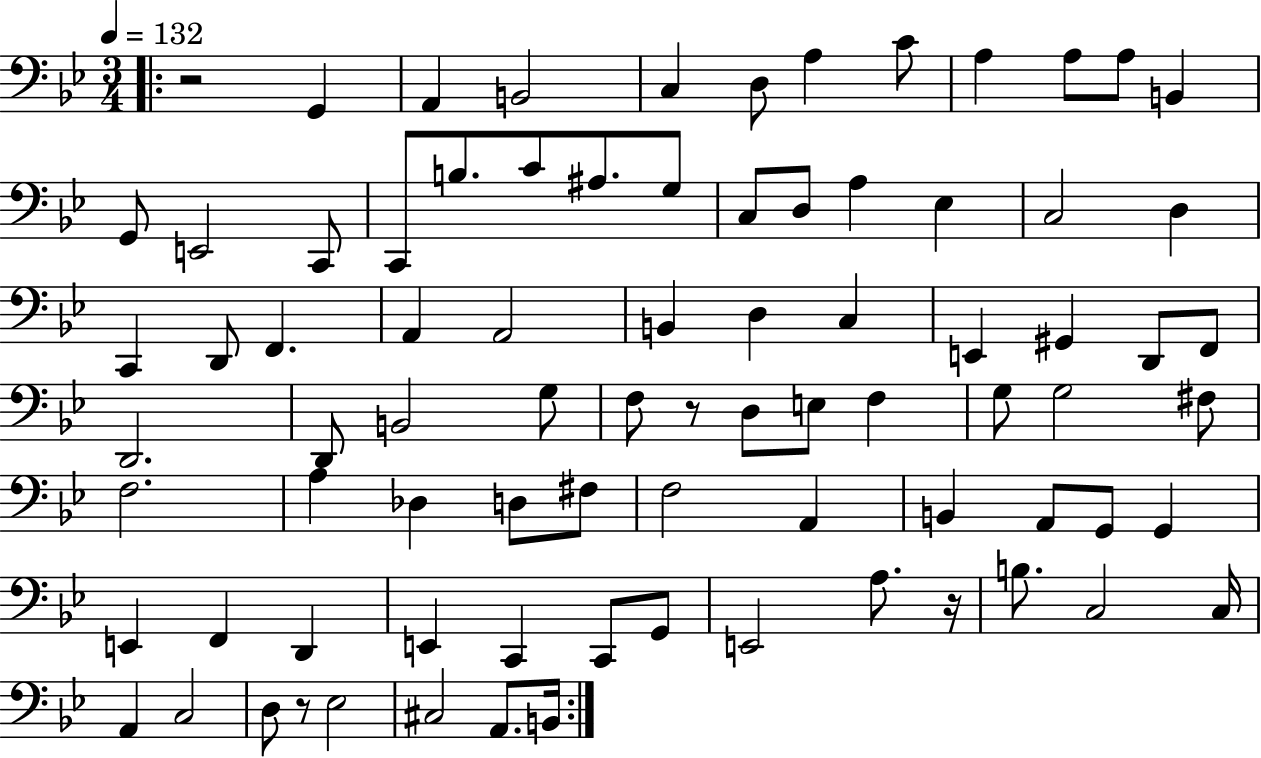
X:1
T:
M:3/4
L:1/8
Q:1/4=132
K:Bb clef=bass
|: z4 G,,2 | A,,2 =B,,4 | C,2 D, A,2 C | A,2 A, A, =B,,2 |
G,, =E,,4 C,, | C,, =B,3/2 C ^A,3/2 G, | C, D, A,2 E,2 | C,4 D,2 |
C,,2 D,, F,,3 | A,,2 A,,4 | =B,,2 D,2 C,2 | =E,,2 ^G,,2 D,, F,, |
D,,6 | D,, =B,,4 G, | F, z D, =E, F,2 | G, G,4 ^F, |
F,6 | A,2 _D,2 =D, ^F, | F,4 A,,2 | =B,,2 A,, G,, G,,2 |
=E,,2 F,,2 D,,2 | =E,,2 C,,2 C,, G,, | =E,,4 A,3/2 z/2 | =B,3/2 C,4 C,/2 |
A,,2 C,4 | D, z E,4 | ^C,4 A,,3/2 =B,,/2 :|